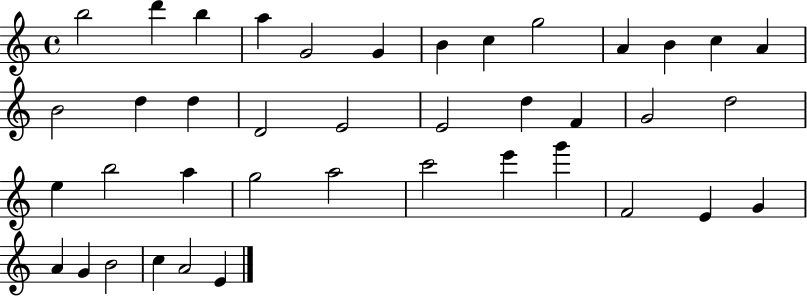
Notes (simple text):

B5/h D6/q B5/q A5/q G4/h G4/q B4/q C5/q G5/h A4/q B4/q C5/q A4/q B4/h D5/q D5/q D4/h E4/h E4/h D5/q F4/q G4/h D5/h E5/q B5/h A5/q G5/h A5/h C6/h E6/q G6/q F4/h E4/q G4/q A4/q G4/q B4/h C5/q A4/h E4/q